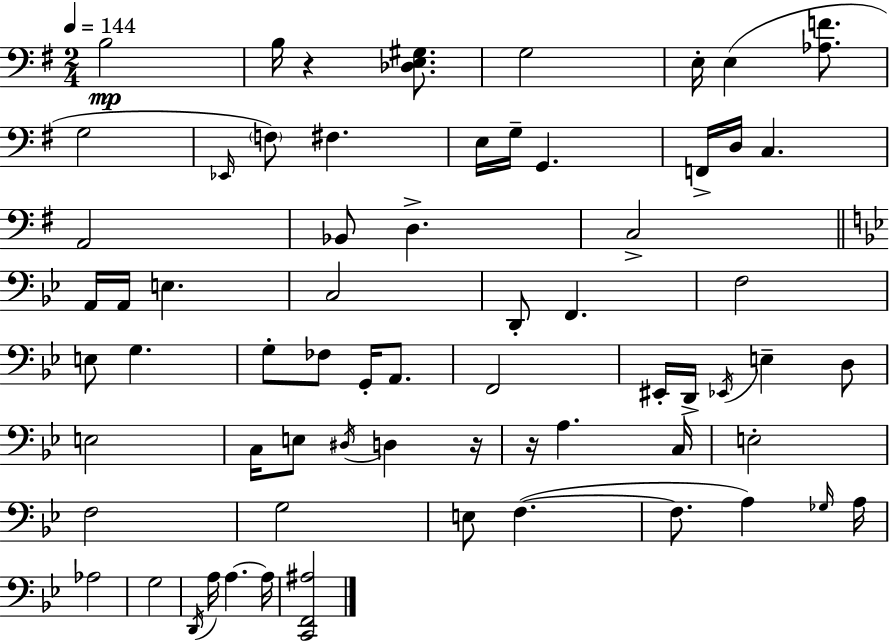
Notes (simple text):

B3/h B3/s R/q [Db3,E3,G#3]/e. G3/h E3/s E3/q [Ab3,F4]/e. G3/h {Eb2/s} F3/e F#3/q. E3/s G3/s G2/q. F2/s D3/s C3/q. A2/h Bb2/e D3/q. C3/h A2/s A2/s E3/q. C3/h D2/e F2/q. F3/h E3/e G3/q. G3/e Fb3/e G2/s A2/e. F2/h E#2/s D2/s {Eb2/s} E3/q D3/e E3/h C3/s E3/e {D#3/s} D3/q R/s R/s A3/q. C3/s E3/h F3/h G3/h E3/e F3/q. F3/e. A3/q {Gb3/s} A3/s Ab3/h G3/h {D2/s} A3/s A3/q. A3/s [C2,F2,A#3]/h